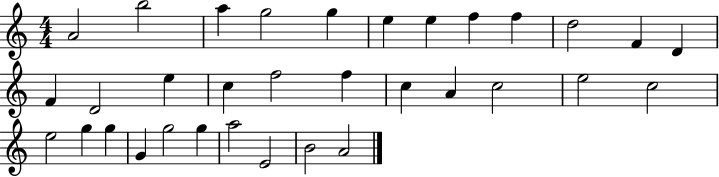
X:1
T:
M:4/4
L:1/8
K:C
A4 b4 | a2 g4 g2 | e2 e2 f2 f2 | d4 F2 D2 |
F2 D4 e2 | c2 f4 f2 | c2 A2 c4 | e4 c4 |
e4 g2 g2 | G2 g4 g2 | a4 E4 | B4 A4 |]